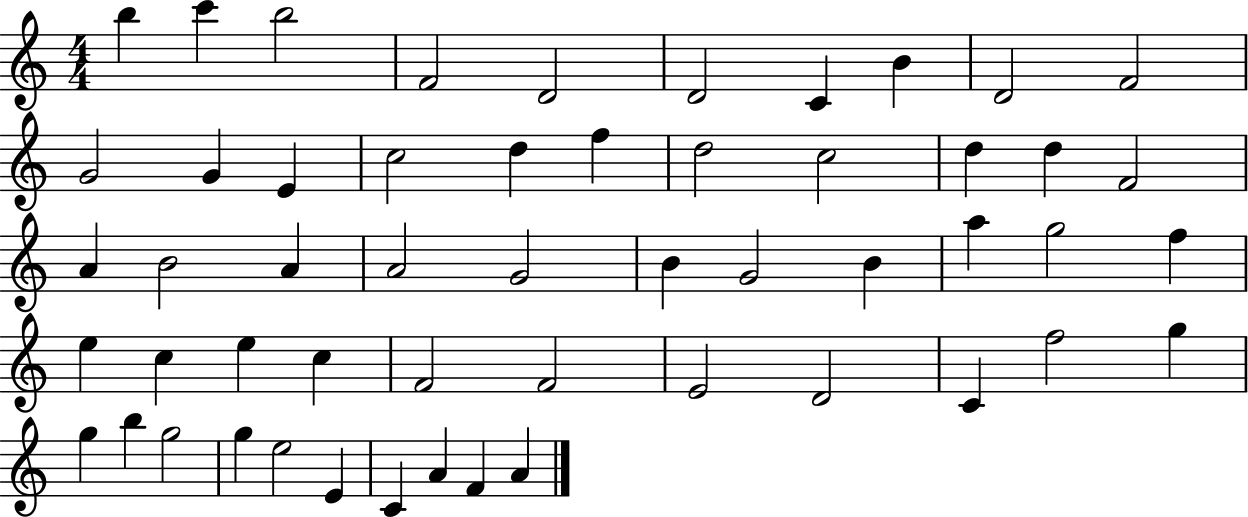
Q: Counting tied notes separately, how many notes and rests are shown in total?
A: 53